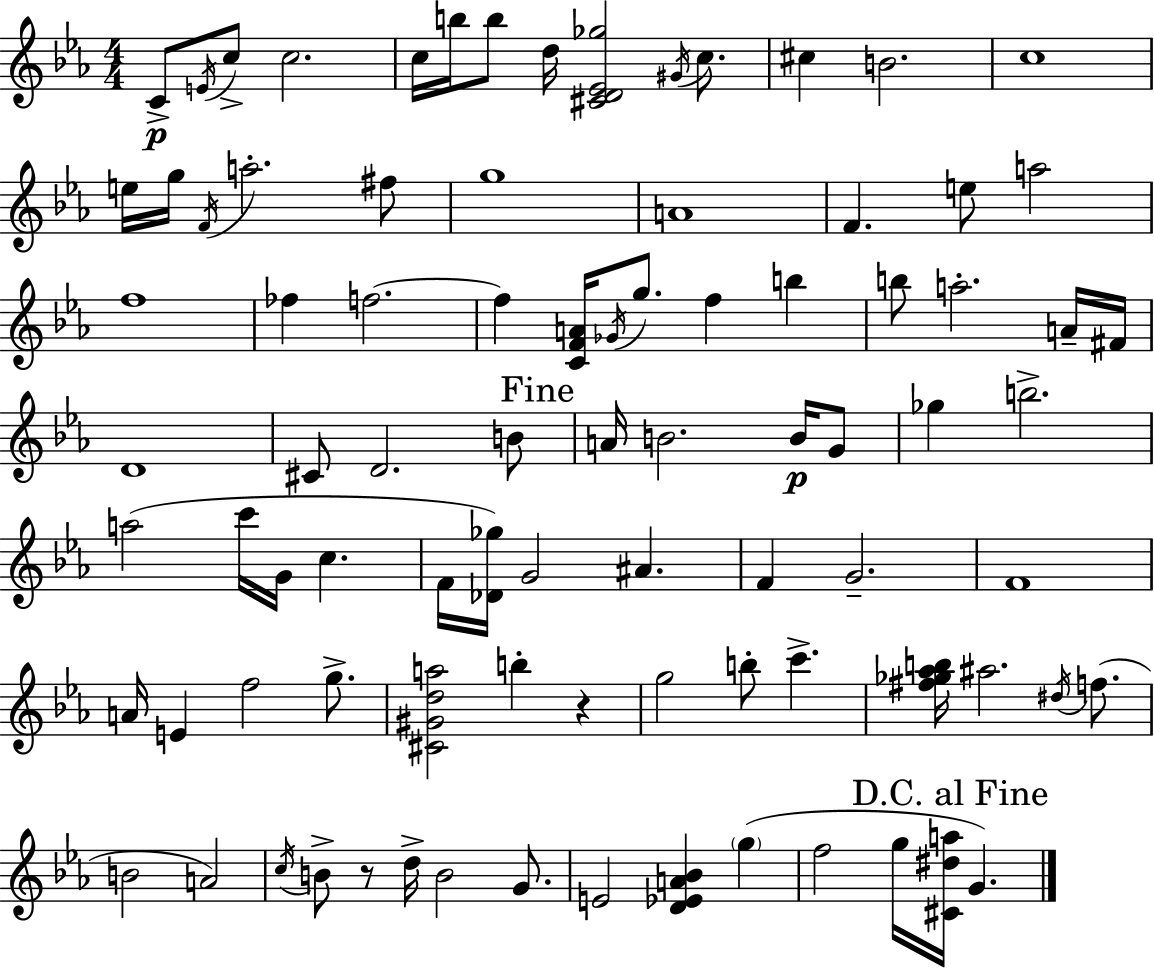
C4/e {E4/s} C5/e C5/h. C5/s B5/s B5/e D5/s [C#4,D4,Eb4,Gb5]/h {G#4/s} C5/e. C#5/q B4/h. C5/w E5/s G5/s {F4/s} A5/h. F#5/e G5/w A4/w F4/q. E5/e A5/h F5/w Fb5/q F5/h. F5/q [C4,F4,A4]/s {Gb4/s} G5/e. F5/q B5/q B5/e A5/h. A4/s F#4/s D4/w C#4/e D4/h. B4/e A4/s B4/h. B4/s G4/e Gb5/q B5/h. A5/h C6/s G4/s C5/q. F4/s [Db4,Gb5]/s G4/h A#4/q. F4/q G4/h. F4/w A4/s E4/q F5/h G5/e. [C#4,G#4,D5,A5]/h B5/q R/q G5/h B5/e C6/q. [F#5,Gb5,Ab5,B5]/s A#5/h. {D#5/s} F5/e. B4/h A4/h {C5/s} B4/e R/e D5/s B4/h G4/e. E4/h [D4,Eb4,A4,Bb4]/q G5/q F5/h G5/s [C#4,D#5,A5]/s G4/q.